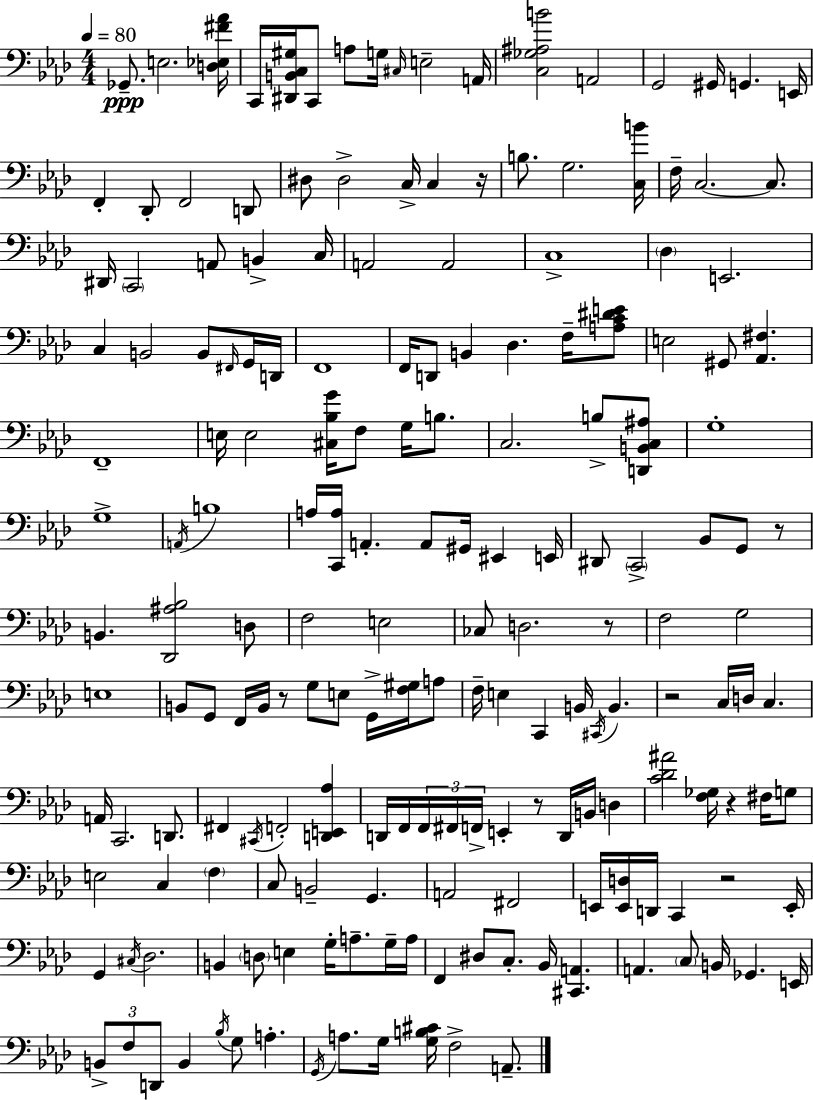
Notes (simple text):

Gb2/e. E3/h. [D3,Eb3,F#4,Ab4]/s C2/s [D#2,B2,C3,G#3]/s C2/e A3/e G3/s {C#3/s} E3/h A2/s [C3,Gb3,A#3,B4]/h A2/h G2/h G#2/s G2/q. E2/s F2/q Db2/e F2/h D2/e D#3/e D#3/h C3/s C3/q R/s B3/e. G3/h. [C3,B4]/s F3/s C3/h. C3/e. D#2/s C2/h A2/e B2/q C3/s A2/h A2/h C3/w Db3/q E2/h. C3/q B2/h B2/e {F#2/s} G2/s D2/s F2/w F2/s D2/e B2/q Db3/q. F3/s [A3,C4,D#4,E4]/e E3/h G#2/e [Ab2,F#3]/q. F2/w E3/s E3/h [C#3,Bb3,G4]/s F3/e G3/s B3/e. C3/h. B3/e [D2,B2,C3,A#3]/e G3/w G3/w {A2/s} B3/w A3/s [C2,A3]/s A2/q. A2/e G#2/s E#2/q E2/s D#2/e C2/h Bb2/e G2/e R/e B2/q. [Db2,A#3,Bb3]/h D3/e F3/h E3/h Cb3/e D3/h. R/e F3/h G3/h E3/w B2/e G2/e F2/s B2/s R/e G3/e E3/e G2/s [F3,G#3]/s A3/e F3/s E3/q C2/q B2/s {C#2/s} B2/q. R/h C3/s D3/s C3/q. A2/s C2/h. D2/e. F#2/q {C#2/s} F2/h [D2,E2,Ab3]/q D2/s F2/s 3(F2/s F#2/s F2/s) E2/q R/e D2/s B2/s D3/q [C4,Db4,A#4]/h [F3,Gb3]/s R/q F#3/s G3/e E3/h C3/q F3/q C3/e B2/h G2/q. A2/h F#2/h E2/s [E2,D3]/s D2/s C2/q R/h E2/s G2/q {C#3/s} Db3/h. B2/q D3/e E3/q G3/s A3/e. G3/s A3/s F2/q D#3/e C3/e. Bb2/s [C#2,A2]/q. A2/q. C3/e B2/s Gb2/q. E2/s 3(B2/e F3/e D2/e) B2/q {Bb3/s} G3/e A3/q. {G2/s} A3/e. G3/s [G3,B3,C#4]/s F3/h A2/e.